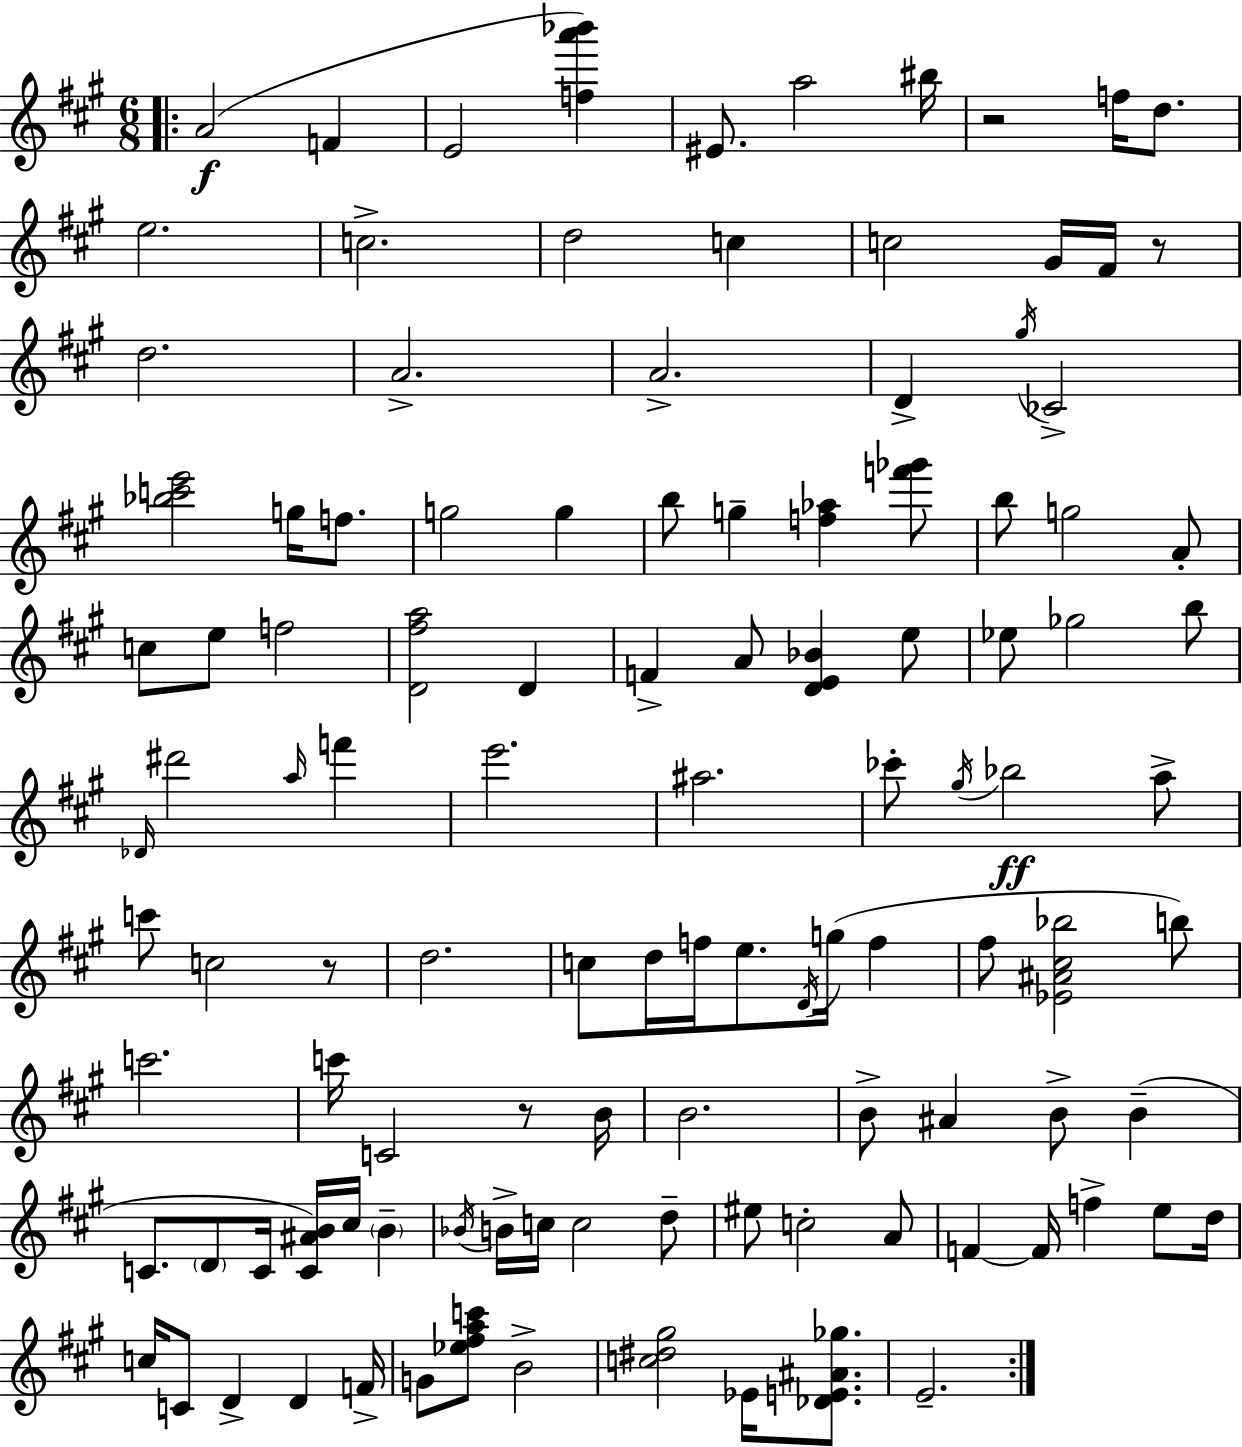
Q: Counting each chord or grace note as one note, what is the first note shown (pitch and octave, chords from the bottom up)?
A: A4